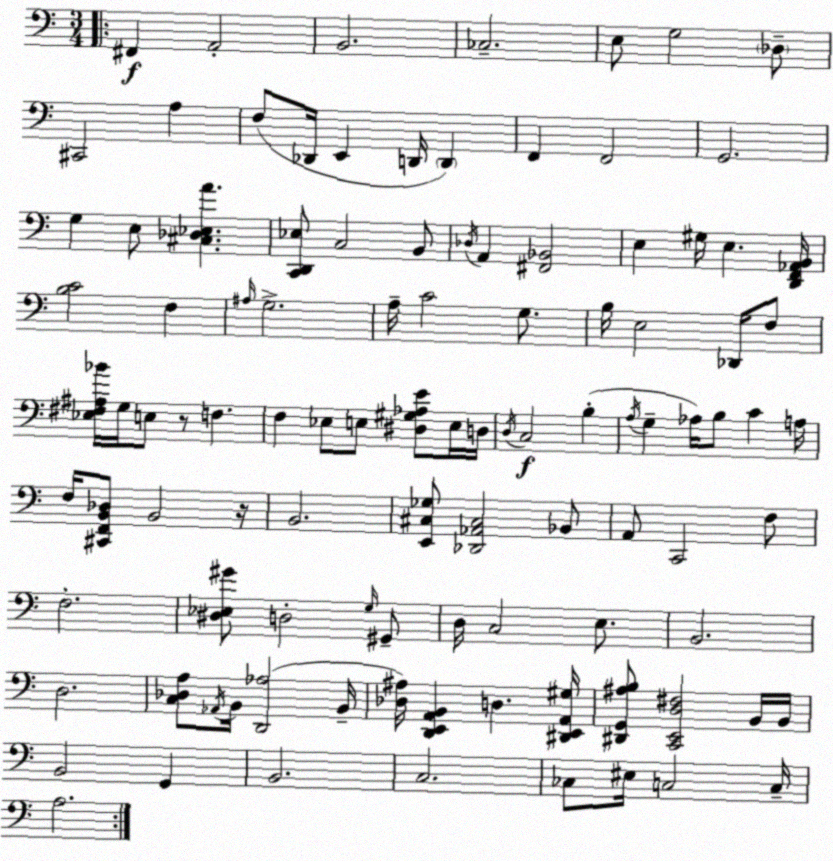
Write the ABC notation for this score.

X:1
T:
M:3/4
L:1/8
K:Am clef=bass
|: !f!^F,,2 .A,,4 | B,,6 | !tenuto!_C,6 | E, G,4 !tenuto!_D, |
^C,,4 A,2 | (F, _D,,/2 E,,2 =D,,/2 =D,,2) | F,,2 F,,4 | G,,6 |
G,2 E, [^C,_D,_E,A]3 | [C,,D,,_E,] C,4 B,, | {/_D,/2} A,,2 [^F,,_B,,]4 | E,2 ^G,/2 E,3 [D,,F,,_A,,B,,]/2 |
[B,C]4 F,2 | {^A,/2} !accent!G,6 | !tenuto!A,/2 C4 G,3/2 | B,/2 E,4 _D,,/2 F, |
[_E,^F,^A,_B]/2 G,/2 =E, z =F,3 | F,2 _E, =E, [^D,^G,_A,=E] =E,/2 =D,/2 | {/D,/2} !f!C,4 (.B,2 | {/A,/2} !tenuto!G,2 _A,/2) B, C2 =A,/2 |
F,/2 [^C,,F,,B,,_D,] B,,4 z/2 | B,,6 | [E,,^C,_G,] [_D,,_A,,^C,]4 _B,, | A,, C,,4 F, |
.F,6 | [^D,_E,^G] .=D,4 {=G,/2} !tenuto!^G,, | D,/2 C,4 E,3/2 | B,,6 |
D,6 | [C,_D,A,] {/_A,,/2} B,,/2 ([=D,,_A,]4 !tenuto!B,,/2 | [_D,^A,]/2) [=D,,E,,=A,,B,,]2 =D,3 [^D,,E,,=A,,^G,]/2 | [^D,,G,,^A,B,] [C,,E,,=D,^F,]4 B,,/2 B,,/2 |
B,,4 G,,2 | B,,6 | C,6 | _C, ^E,/2 =C,4 !tenuto!=C,/2 |
A,6 :|